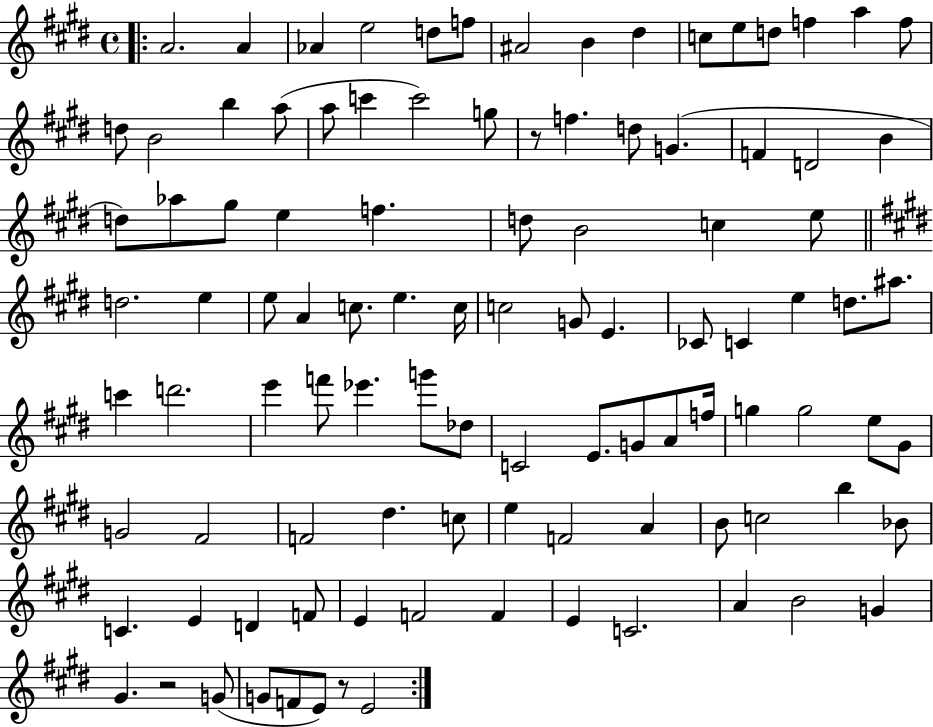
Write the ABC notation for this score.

X:1
T:
M:C
L:1/8
K:E
|: A6 A2 | _A2 e4 =d =f | ^A4 B2 d2 | =c e =d =f2 a2 =f |
=d B4 b2 (a | a =c'2 =c'4) =g | z =f3 =d (=G3 | =F2 =D4 B2 |
=d) _a g e2 =f3 | =d B4 =c2 e ||
K:E
=d6 e2 | e A2 =c3/2 e3 =c/2 | =c4 =G E3 | _C =C2 e2 =d3/2 ^a3/2 |
=c'2 =d'6 | e'2 =f' _e'3 =g' _d | =C4 E3/2 =G A =f/2 | =g2 =g4 e ^G |
=G4 F4 | =F4 d3 =c | e2 =F4 A2 | B =c4 b2 _B |
=C3 E2 =D2 =F | E2 =F4 =F2 | E2 =C6 | A2 B4 =G2 |
G3 z4 (=G | =G =F E) z E4 :|